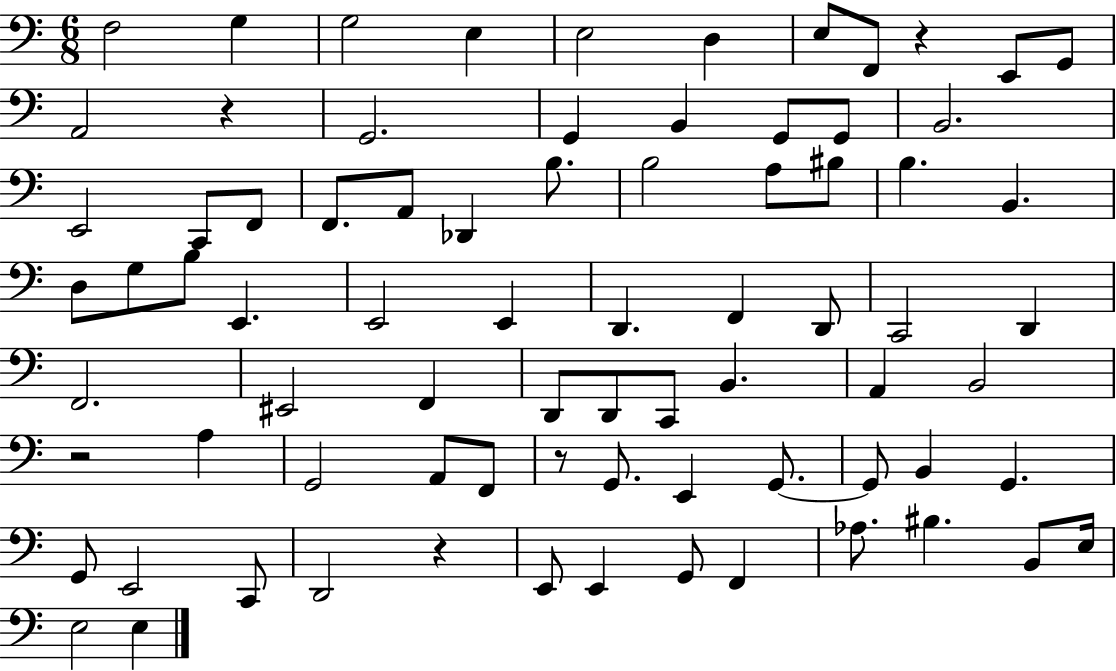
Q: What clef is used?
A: bass